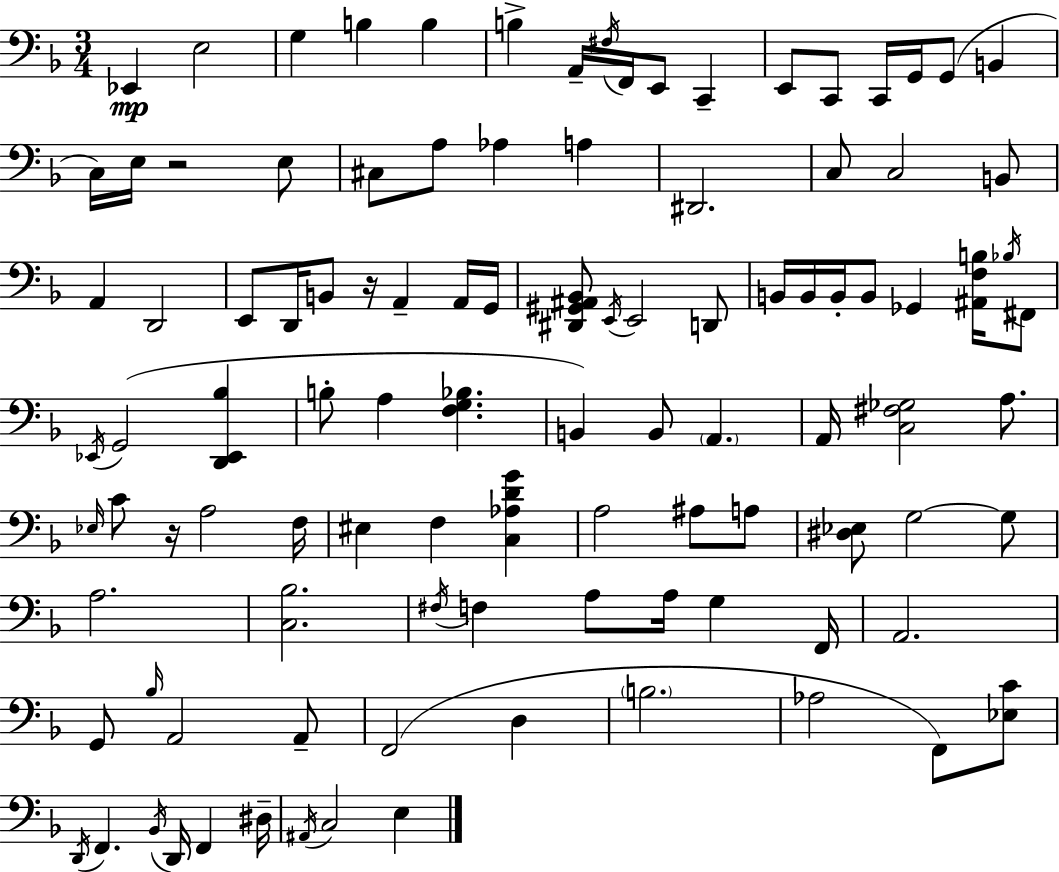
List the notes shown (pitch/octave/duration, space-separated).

Eb2/q E3/h G3/q B3/q B3/q B3/q A2/s {F#3/s} F2/s E2/e C2/q E2/e C2/e C2/s G2/s G2/e B2/q C3/s E3/s R/h E3/e C#3/e A3/e Ab3/q A3/q D#2/h. C3/e C3/h B2/e A2/q D2/h E2/e D2/s B2/e R/s A2/q A2/s G2/s [D#2,G#2,A#2,Bb2]/e {E2/s} E2/h D2/e B2/s B2/s B2/s B2/e Gb2/q [A#2,F3,B3]/s {Bb3/s} F#2/e {Eb2/s} G2/h [D2,Eb2,Bb3]/q B3/e A3/q [F3,G3,Bb3]/q. B2/q B2/e A2/q. A2/s [C3,F#3,Gb3]/h A3/e. {Eb3/s} C4/e R/s A3/h F3/s E#3/q F3/q [C3,Ab3,D4,G4]/q A3/h A#3/e A3/e [D#3,Eb3]/e G3/h G3/e A3/h. [C3,Bb3]/h. {F#3/s} F3/q A3/e A3/s G3/q F2/s A2/h. G2/e {Bb3/s} A2/h A2/e F2/h D3/q B3/h. Ab3/h F2/e [Eb3,C4]/e {D2/s} F2/q. {Bb2/s} D2/s F2/q D#3/s {A#2/s} C3/h E3/q